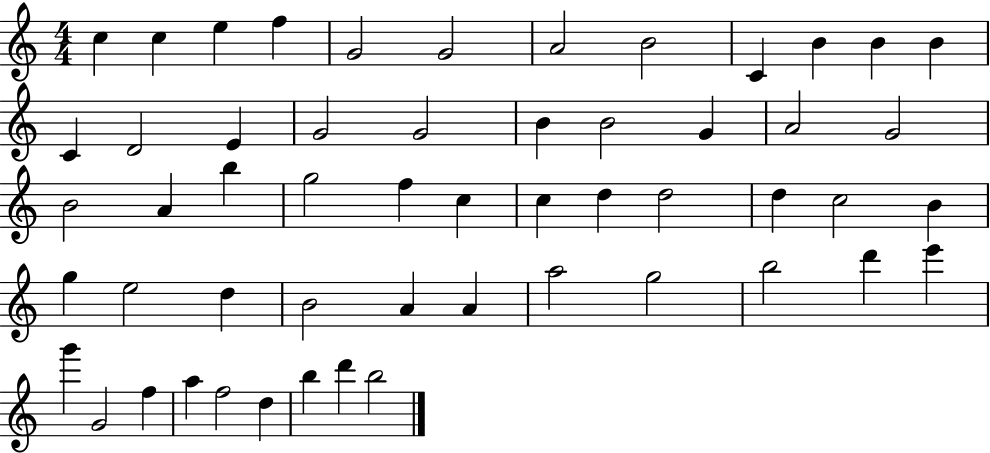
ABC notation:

X:1
T:
M:4/4
L:1/8
K:C
c2 c2 e2 f2 | G4 G4 | A4 B4 | C2 B2 B2 B2 |
C2 D4 E2 | G4 G4 | B2 B4 G2 | A4 G4 |
B4 A2 b2 | g4 f2 c2 | c2 d2 d4 | d2 c4 B2 |
g2 e4 d2 | B4 A2 A2 | a4 g4 | b4 d'2 e'2 |
g'2 G4 f2 | a2 f4 d2 | b2 d'2 b4 |]